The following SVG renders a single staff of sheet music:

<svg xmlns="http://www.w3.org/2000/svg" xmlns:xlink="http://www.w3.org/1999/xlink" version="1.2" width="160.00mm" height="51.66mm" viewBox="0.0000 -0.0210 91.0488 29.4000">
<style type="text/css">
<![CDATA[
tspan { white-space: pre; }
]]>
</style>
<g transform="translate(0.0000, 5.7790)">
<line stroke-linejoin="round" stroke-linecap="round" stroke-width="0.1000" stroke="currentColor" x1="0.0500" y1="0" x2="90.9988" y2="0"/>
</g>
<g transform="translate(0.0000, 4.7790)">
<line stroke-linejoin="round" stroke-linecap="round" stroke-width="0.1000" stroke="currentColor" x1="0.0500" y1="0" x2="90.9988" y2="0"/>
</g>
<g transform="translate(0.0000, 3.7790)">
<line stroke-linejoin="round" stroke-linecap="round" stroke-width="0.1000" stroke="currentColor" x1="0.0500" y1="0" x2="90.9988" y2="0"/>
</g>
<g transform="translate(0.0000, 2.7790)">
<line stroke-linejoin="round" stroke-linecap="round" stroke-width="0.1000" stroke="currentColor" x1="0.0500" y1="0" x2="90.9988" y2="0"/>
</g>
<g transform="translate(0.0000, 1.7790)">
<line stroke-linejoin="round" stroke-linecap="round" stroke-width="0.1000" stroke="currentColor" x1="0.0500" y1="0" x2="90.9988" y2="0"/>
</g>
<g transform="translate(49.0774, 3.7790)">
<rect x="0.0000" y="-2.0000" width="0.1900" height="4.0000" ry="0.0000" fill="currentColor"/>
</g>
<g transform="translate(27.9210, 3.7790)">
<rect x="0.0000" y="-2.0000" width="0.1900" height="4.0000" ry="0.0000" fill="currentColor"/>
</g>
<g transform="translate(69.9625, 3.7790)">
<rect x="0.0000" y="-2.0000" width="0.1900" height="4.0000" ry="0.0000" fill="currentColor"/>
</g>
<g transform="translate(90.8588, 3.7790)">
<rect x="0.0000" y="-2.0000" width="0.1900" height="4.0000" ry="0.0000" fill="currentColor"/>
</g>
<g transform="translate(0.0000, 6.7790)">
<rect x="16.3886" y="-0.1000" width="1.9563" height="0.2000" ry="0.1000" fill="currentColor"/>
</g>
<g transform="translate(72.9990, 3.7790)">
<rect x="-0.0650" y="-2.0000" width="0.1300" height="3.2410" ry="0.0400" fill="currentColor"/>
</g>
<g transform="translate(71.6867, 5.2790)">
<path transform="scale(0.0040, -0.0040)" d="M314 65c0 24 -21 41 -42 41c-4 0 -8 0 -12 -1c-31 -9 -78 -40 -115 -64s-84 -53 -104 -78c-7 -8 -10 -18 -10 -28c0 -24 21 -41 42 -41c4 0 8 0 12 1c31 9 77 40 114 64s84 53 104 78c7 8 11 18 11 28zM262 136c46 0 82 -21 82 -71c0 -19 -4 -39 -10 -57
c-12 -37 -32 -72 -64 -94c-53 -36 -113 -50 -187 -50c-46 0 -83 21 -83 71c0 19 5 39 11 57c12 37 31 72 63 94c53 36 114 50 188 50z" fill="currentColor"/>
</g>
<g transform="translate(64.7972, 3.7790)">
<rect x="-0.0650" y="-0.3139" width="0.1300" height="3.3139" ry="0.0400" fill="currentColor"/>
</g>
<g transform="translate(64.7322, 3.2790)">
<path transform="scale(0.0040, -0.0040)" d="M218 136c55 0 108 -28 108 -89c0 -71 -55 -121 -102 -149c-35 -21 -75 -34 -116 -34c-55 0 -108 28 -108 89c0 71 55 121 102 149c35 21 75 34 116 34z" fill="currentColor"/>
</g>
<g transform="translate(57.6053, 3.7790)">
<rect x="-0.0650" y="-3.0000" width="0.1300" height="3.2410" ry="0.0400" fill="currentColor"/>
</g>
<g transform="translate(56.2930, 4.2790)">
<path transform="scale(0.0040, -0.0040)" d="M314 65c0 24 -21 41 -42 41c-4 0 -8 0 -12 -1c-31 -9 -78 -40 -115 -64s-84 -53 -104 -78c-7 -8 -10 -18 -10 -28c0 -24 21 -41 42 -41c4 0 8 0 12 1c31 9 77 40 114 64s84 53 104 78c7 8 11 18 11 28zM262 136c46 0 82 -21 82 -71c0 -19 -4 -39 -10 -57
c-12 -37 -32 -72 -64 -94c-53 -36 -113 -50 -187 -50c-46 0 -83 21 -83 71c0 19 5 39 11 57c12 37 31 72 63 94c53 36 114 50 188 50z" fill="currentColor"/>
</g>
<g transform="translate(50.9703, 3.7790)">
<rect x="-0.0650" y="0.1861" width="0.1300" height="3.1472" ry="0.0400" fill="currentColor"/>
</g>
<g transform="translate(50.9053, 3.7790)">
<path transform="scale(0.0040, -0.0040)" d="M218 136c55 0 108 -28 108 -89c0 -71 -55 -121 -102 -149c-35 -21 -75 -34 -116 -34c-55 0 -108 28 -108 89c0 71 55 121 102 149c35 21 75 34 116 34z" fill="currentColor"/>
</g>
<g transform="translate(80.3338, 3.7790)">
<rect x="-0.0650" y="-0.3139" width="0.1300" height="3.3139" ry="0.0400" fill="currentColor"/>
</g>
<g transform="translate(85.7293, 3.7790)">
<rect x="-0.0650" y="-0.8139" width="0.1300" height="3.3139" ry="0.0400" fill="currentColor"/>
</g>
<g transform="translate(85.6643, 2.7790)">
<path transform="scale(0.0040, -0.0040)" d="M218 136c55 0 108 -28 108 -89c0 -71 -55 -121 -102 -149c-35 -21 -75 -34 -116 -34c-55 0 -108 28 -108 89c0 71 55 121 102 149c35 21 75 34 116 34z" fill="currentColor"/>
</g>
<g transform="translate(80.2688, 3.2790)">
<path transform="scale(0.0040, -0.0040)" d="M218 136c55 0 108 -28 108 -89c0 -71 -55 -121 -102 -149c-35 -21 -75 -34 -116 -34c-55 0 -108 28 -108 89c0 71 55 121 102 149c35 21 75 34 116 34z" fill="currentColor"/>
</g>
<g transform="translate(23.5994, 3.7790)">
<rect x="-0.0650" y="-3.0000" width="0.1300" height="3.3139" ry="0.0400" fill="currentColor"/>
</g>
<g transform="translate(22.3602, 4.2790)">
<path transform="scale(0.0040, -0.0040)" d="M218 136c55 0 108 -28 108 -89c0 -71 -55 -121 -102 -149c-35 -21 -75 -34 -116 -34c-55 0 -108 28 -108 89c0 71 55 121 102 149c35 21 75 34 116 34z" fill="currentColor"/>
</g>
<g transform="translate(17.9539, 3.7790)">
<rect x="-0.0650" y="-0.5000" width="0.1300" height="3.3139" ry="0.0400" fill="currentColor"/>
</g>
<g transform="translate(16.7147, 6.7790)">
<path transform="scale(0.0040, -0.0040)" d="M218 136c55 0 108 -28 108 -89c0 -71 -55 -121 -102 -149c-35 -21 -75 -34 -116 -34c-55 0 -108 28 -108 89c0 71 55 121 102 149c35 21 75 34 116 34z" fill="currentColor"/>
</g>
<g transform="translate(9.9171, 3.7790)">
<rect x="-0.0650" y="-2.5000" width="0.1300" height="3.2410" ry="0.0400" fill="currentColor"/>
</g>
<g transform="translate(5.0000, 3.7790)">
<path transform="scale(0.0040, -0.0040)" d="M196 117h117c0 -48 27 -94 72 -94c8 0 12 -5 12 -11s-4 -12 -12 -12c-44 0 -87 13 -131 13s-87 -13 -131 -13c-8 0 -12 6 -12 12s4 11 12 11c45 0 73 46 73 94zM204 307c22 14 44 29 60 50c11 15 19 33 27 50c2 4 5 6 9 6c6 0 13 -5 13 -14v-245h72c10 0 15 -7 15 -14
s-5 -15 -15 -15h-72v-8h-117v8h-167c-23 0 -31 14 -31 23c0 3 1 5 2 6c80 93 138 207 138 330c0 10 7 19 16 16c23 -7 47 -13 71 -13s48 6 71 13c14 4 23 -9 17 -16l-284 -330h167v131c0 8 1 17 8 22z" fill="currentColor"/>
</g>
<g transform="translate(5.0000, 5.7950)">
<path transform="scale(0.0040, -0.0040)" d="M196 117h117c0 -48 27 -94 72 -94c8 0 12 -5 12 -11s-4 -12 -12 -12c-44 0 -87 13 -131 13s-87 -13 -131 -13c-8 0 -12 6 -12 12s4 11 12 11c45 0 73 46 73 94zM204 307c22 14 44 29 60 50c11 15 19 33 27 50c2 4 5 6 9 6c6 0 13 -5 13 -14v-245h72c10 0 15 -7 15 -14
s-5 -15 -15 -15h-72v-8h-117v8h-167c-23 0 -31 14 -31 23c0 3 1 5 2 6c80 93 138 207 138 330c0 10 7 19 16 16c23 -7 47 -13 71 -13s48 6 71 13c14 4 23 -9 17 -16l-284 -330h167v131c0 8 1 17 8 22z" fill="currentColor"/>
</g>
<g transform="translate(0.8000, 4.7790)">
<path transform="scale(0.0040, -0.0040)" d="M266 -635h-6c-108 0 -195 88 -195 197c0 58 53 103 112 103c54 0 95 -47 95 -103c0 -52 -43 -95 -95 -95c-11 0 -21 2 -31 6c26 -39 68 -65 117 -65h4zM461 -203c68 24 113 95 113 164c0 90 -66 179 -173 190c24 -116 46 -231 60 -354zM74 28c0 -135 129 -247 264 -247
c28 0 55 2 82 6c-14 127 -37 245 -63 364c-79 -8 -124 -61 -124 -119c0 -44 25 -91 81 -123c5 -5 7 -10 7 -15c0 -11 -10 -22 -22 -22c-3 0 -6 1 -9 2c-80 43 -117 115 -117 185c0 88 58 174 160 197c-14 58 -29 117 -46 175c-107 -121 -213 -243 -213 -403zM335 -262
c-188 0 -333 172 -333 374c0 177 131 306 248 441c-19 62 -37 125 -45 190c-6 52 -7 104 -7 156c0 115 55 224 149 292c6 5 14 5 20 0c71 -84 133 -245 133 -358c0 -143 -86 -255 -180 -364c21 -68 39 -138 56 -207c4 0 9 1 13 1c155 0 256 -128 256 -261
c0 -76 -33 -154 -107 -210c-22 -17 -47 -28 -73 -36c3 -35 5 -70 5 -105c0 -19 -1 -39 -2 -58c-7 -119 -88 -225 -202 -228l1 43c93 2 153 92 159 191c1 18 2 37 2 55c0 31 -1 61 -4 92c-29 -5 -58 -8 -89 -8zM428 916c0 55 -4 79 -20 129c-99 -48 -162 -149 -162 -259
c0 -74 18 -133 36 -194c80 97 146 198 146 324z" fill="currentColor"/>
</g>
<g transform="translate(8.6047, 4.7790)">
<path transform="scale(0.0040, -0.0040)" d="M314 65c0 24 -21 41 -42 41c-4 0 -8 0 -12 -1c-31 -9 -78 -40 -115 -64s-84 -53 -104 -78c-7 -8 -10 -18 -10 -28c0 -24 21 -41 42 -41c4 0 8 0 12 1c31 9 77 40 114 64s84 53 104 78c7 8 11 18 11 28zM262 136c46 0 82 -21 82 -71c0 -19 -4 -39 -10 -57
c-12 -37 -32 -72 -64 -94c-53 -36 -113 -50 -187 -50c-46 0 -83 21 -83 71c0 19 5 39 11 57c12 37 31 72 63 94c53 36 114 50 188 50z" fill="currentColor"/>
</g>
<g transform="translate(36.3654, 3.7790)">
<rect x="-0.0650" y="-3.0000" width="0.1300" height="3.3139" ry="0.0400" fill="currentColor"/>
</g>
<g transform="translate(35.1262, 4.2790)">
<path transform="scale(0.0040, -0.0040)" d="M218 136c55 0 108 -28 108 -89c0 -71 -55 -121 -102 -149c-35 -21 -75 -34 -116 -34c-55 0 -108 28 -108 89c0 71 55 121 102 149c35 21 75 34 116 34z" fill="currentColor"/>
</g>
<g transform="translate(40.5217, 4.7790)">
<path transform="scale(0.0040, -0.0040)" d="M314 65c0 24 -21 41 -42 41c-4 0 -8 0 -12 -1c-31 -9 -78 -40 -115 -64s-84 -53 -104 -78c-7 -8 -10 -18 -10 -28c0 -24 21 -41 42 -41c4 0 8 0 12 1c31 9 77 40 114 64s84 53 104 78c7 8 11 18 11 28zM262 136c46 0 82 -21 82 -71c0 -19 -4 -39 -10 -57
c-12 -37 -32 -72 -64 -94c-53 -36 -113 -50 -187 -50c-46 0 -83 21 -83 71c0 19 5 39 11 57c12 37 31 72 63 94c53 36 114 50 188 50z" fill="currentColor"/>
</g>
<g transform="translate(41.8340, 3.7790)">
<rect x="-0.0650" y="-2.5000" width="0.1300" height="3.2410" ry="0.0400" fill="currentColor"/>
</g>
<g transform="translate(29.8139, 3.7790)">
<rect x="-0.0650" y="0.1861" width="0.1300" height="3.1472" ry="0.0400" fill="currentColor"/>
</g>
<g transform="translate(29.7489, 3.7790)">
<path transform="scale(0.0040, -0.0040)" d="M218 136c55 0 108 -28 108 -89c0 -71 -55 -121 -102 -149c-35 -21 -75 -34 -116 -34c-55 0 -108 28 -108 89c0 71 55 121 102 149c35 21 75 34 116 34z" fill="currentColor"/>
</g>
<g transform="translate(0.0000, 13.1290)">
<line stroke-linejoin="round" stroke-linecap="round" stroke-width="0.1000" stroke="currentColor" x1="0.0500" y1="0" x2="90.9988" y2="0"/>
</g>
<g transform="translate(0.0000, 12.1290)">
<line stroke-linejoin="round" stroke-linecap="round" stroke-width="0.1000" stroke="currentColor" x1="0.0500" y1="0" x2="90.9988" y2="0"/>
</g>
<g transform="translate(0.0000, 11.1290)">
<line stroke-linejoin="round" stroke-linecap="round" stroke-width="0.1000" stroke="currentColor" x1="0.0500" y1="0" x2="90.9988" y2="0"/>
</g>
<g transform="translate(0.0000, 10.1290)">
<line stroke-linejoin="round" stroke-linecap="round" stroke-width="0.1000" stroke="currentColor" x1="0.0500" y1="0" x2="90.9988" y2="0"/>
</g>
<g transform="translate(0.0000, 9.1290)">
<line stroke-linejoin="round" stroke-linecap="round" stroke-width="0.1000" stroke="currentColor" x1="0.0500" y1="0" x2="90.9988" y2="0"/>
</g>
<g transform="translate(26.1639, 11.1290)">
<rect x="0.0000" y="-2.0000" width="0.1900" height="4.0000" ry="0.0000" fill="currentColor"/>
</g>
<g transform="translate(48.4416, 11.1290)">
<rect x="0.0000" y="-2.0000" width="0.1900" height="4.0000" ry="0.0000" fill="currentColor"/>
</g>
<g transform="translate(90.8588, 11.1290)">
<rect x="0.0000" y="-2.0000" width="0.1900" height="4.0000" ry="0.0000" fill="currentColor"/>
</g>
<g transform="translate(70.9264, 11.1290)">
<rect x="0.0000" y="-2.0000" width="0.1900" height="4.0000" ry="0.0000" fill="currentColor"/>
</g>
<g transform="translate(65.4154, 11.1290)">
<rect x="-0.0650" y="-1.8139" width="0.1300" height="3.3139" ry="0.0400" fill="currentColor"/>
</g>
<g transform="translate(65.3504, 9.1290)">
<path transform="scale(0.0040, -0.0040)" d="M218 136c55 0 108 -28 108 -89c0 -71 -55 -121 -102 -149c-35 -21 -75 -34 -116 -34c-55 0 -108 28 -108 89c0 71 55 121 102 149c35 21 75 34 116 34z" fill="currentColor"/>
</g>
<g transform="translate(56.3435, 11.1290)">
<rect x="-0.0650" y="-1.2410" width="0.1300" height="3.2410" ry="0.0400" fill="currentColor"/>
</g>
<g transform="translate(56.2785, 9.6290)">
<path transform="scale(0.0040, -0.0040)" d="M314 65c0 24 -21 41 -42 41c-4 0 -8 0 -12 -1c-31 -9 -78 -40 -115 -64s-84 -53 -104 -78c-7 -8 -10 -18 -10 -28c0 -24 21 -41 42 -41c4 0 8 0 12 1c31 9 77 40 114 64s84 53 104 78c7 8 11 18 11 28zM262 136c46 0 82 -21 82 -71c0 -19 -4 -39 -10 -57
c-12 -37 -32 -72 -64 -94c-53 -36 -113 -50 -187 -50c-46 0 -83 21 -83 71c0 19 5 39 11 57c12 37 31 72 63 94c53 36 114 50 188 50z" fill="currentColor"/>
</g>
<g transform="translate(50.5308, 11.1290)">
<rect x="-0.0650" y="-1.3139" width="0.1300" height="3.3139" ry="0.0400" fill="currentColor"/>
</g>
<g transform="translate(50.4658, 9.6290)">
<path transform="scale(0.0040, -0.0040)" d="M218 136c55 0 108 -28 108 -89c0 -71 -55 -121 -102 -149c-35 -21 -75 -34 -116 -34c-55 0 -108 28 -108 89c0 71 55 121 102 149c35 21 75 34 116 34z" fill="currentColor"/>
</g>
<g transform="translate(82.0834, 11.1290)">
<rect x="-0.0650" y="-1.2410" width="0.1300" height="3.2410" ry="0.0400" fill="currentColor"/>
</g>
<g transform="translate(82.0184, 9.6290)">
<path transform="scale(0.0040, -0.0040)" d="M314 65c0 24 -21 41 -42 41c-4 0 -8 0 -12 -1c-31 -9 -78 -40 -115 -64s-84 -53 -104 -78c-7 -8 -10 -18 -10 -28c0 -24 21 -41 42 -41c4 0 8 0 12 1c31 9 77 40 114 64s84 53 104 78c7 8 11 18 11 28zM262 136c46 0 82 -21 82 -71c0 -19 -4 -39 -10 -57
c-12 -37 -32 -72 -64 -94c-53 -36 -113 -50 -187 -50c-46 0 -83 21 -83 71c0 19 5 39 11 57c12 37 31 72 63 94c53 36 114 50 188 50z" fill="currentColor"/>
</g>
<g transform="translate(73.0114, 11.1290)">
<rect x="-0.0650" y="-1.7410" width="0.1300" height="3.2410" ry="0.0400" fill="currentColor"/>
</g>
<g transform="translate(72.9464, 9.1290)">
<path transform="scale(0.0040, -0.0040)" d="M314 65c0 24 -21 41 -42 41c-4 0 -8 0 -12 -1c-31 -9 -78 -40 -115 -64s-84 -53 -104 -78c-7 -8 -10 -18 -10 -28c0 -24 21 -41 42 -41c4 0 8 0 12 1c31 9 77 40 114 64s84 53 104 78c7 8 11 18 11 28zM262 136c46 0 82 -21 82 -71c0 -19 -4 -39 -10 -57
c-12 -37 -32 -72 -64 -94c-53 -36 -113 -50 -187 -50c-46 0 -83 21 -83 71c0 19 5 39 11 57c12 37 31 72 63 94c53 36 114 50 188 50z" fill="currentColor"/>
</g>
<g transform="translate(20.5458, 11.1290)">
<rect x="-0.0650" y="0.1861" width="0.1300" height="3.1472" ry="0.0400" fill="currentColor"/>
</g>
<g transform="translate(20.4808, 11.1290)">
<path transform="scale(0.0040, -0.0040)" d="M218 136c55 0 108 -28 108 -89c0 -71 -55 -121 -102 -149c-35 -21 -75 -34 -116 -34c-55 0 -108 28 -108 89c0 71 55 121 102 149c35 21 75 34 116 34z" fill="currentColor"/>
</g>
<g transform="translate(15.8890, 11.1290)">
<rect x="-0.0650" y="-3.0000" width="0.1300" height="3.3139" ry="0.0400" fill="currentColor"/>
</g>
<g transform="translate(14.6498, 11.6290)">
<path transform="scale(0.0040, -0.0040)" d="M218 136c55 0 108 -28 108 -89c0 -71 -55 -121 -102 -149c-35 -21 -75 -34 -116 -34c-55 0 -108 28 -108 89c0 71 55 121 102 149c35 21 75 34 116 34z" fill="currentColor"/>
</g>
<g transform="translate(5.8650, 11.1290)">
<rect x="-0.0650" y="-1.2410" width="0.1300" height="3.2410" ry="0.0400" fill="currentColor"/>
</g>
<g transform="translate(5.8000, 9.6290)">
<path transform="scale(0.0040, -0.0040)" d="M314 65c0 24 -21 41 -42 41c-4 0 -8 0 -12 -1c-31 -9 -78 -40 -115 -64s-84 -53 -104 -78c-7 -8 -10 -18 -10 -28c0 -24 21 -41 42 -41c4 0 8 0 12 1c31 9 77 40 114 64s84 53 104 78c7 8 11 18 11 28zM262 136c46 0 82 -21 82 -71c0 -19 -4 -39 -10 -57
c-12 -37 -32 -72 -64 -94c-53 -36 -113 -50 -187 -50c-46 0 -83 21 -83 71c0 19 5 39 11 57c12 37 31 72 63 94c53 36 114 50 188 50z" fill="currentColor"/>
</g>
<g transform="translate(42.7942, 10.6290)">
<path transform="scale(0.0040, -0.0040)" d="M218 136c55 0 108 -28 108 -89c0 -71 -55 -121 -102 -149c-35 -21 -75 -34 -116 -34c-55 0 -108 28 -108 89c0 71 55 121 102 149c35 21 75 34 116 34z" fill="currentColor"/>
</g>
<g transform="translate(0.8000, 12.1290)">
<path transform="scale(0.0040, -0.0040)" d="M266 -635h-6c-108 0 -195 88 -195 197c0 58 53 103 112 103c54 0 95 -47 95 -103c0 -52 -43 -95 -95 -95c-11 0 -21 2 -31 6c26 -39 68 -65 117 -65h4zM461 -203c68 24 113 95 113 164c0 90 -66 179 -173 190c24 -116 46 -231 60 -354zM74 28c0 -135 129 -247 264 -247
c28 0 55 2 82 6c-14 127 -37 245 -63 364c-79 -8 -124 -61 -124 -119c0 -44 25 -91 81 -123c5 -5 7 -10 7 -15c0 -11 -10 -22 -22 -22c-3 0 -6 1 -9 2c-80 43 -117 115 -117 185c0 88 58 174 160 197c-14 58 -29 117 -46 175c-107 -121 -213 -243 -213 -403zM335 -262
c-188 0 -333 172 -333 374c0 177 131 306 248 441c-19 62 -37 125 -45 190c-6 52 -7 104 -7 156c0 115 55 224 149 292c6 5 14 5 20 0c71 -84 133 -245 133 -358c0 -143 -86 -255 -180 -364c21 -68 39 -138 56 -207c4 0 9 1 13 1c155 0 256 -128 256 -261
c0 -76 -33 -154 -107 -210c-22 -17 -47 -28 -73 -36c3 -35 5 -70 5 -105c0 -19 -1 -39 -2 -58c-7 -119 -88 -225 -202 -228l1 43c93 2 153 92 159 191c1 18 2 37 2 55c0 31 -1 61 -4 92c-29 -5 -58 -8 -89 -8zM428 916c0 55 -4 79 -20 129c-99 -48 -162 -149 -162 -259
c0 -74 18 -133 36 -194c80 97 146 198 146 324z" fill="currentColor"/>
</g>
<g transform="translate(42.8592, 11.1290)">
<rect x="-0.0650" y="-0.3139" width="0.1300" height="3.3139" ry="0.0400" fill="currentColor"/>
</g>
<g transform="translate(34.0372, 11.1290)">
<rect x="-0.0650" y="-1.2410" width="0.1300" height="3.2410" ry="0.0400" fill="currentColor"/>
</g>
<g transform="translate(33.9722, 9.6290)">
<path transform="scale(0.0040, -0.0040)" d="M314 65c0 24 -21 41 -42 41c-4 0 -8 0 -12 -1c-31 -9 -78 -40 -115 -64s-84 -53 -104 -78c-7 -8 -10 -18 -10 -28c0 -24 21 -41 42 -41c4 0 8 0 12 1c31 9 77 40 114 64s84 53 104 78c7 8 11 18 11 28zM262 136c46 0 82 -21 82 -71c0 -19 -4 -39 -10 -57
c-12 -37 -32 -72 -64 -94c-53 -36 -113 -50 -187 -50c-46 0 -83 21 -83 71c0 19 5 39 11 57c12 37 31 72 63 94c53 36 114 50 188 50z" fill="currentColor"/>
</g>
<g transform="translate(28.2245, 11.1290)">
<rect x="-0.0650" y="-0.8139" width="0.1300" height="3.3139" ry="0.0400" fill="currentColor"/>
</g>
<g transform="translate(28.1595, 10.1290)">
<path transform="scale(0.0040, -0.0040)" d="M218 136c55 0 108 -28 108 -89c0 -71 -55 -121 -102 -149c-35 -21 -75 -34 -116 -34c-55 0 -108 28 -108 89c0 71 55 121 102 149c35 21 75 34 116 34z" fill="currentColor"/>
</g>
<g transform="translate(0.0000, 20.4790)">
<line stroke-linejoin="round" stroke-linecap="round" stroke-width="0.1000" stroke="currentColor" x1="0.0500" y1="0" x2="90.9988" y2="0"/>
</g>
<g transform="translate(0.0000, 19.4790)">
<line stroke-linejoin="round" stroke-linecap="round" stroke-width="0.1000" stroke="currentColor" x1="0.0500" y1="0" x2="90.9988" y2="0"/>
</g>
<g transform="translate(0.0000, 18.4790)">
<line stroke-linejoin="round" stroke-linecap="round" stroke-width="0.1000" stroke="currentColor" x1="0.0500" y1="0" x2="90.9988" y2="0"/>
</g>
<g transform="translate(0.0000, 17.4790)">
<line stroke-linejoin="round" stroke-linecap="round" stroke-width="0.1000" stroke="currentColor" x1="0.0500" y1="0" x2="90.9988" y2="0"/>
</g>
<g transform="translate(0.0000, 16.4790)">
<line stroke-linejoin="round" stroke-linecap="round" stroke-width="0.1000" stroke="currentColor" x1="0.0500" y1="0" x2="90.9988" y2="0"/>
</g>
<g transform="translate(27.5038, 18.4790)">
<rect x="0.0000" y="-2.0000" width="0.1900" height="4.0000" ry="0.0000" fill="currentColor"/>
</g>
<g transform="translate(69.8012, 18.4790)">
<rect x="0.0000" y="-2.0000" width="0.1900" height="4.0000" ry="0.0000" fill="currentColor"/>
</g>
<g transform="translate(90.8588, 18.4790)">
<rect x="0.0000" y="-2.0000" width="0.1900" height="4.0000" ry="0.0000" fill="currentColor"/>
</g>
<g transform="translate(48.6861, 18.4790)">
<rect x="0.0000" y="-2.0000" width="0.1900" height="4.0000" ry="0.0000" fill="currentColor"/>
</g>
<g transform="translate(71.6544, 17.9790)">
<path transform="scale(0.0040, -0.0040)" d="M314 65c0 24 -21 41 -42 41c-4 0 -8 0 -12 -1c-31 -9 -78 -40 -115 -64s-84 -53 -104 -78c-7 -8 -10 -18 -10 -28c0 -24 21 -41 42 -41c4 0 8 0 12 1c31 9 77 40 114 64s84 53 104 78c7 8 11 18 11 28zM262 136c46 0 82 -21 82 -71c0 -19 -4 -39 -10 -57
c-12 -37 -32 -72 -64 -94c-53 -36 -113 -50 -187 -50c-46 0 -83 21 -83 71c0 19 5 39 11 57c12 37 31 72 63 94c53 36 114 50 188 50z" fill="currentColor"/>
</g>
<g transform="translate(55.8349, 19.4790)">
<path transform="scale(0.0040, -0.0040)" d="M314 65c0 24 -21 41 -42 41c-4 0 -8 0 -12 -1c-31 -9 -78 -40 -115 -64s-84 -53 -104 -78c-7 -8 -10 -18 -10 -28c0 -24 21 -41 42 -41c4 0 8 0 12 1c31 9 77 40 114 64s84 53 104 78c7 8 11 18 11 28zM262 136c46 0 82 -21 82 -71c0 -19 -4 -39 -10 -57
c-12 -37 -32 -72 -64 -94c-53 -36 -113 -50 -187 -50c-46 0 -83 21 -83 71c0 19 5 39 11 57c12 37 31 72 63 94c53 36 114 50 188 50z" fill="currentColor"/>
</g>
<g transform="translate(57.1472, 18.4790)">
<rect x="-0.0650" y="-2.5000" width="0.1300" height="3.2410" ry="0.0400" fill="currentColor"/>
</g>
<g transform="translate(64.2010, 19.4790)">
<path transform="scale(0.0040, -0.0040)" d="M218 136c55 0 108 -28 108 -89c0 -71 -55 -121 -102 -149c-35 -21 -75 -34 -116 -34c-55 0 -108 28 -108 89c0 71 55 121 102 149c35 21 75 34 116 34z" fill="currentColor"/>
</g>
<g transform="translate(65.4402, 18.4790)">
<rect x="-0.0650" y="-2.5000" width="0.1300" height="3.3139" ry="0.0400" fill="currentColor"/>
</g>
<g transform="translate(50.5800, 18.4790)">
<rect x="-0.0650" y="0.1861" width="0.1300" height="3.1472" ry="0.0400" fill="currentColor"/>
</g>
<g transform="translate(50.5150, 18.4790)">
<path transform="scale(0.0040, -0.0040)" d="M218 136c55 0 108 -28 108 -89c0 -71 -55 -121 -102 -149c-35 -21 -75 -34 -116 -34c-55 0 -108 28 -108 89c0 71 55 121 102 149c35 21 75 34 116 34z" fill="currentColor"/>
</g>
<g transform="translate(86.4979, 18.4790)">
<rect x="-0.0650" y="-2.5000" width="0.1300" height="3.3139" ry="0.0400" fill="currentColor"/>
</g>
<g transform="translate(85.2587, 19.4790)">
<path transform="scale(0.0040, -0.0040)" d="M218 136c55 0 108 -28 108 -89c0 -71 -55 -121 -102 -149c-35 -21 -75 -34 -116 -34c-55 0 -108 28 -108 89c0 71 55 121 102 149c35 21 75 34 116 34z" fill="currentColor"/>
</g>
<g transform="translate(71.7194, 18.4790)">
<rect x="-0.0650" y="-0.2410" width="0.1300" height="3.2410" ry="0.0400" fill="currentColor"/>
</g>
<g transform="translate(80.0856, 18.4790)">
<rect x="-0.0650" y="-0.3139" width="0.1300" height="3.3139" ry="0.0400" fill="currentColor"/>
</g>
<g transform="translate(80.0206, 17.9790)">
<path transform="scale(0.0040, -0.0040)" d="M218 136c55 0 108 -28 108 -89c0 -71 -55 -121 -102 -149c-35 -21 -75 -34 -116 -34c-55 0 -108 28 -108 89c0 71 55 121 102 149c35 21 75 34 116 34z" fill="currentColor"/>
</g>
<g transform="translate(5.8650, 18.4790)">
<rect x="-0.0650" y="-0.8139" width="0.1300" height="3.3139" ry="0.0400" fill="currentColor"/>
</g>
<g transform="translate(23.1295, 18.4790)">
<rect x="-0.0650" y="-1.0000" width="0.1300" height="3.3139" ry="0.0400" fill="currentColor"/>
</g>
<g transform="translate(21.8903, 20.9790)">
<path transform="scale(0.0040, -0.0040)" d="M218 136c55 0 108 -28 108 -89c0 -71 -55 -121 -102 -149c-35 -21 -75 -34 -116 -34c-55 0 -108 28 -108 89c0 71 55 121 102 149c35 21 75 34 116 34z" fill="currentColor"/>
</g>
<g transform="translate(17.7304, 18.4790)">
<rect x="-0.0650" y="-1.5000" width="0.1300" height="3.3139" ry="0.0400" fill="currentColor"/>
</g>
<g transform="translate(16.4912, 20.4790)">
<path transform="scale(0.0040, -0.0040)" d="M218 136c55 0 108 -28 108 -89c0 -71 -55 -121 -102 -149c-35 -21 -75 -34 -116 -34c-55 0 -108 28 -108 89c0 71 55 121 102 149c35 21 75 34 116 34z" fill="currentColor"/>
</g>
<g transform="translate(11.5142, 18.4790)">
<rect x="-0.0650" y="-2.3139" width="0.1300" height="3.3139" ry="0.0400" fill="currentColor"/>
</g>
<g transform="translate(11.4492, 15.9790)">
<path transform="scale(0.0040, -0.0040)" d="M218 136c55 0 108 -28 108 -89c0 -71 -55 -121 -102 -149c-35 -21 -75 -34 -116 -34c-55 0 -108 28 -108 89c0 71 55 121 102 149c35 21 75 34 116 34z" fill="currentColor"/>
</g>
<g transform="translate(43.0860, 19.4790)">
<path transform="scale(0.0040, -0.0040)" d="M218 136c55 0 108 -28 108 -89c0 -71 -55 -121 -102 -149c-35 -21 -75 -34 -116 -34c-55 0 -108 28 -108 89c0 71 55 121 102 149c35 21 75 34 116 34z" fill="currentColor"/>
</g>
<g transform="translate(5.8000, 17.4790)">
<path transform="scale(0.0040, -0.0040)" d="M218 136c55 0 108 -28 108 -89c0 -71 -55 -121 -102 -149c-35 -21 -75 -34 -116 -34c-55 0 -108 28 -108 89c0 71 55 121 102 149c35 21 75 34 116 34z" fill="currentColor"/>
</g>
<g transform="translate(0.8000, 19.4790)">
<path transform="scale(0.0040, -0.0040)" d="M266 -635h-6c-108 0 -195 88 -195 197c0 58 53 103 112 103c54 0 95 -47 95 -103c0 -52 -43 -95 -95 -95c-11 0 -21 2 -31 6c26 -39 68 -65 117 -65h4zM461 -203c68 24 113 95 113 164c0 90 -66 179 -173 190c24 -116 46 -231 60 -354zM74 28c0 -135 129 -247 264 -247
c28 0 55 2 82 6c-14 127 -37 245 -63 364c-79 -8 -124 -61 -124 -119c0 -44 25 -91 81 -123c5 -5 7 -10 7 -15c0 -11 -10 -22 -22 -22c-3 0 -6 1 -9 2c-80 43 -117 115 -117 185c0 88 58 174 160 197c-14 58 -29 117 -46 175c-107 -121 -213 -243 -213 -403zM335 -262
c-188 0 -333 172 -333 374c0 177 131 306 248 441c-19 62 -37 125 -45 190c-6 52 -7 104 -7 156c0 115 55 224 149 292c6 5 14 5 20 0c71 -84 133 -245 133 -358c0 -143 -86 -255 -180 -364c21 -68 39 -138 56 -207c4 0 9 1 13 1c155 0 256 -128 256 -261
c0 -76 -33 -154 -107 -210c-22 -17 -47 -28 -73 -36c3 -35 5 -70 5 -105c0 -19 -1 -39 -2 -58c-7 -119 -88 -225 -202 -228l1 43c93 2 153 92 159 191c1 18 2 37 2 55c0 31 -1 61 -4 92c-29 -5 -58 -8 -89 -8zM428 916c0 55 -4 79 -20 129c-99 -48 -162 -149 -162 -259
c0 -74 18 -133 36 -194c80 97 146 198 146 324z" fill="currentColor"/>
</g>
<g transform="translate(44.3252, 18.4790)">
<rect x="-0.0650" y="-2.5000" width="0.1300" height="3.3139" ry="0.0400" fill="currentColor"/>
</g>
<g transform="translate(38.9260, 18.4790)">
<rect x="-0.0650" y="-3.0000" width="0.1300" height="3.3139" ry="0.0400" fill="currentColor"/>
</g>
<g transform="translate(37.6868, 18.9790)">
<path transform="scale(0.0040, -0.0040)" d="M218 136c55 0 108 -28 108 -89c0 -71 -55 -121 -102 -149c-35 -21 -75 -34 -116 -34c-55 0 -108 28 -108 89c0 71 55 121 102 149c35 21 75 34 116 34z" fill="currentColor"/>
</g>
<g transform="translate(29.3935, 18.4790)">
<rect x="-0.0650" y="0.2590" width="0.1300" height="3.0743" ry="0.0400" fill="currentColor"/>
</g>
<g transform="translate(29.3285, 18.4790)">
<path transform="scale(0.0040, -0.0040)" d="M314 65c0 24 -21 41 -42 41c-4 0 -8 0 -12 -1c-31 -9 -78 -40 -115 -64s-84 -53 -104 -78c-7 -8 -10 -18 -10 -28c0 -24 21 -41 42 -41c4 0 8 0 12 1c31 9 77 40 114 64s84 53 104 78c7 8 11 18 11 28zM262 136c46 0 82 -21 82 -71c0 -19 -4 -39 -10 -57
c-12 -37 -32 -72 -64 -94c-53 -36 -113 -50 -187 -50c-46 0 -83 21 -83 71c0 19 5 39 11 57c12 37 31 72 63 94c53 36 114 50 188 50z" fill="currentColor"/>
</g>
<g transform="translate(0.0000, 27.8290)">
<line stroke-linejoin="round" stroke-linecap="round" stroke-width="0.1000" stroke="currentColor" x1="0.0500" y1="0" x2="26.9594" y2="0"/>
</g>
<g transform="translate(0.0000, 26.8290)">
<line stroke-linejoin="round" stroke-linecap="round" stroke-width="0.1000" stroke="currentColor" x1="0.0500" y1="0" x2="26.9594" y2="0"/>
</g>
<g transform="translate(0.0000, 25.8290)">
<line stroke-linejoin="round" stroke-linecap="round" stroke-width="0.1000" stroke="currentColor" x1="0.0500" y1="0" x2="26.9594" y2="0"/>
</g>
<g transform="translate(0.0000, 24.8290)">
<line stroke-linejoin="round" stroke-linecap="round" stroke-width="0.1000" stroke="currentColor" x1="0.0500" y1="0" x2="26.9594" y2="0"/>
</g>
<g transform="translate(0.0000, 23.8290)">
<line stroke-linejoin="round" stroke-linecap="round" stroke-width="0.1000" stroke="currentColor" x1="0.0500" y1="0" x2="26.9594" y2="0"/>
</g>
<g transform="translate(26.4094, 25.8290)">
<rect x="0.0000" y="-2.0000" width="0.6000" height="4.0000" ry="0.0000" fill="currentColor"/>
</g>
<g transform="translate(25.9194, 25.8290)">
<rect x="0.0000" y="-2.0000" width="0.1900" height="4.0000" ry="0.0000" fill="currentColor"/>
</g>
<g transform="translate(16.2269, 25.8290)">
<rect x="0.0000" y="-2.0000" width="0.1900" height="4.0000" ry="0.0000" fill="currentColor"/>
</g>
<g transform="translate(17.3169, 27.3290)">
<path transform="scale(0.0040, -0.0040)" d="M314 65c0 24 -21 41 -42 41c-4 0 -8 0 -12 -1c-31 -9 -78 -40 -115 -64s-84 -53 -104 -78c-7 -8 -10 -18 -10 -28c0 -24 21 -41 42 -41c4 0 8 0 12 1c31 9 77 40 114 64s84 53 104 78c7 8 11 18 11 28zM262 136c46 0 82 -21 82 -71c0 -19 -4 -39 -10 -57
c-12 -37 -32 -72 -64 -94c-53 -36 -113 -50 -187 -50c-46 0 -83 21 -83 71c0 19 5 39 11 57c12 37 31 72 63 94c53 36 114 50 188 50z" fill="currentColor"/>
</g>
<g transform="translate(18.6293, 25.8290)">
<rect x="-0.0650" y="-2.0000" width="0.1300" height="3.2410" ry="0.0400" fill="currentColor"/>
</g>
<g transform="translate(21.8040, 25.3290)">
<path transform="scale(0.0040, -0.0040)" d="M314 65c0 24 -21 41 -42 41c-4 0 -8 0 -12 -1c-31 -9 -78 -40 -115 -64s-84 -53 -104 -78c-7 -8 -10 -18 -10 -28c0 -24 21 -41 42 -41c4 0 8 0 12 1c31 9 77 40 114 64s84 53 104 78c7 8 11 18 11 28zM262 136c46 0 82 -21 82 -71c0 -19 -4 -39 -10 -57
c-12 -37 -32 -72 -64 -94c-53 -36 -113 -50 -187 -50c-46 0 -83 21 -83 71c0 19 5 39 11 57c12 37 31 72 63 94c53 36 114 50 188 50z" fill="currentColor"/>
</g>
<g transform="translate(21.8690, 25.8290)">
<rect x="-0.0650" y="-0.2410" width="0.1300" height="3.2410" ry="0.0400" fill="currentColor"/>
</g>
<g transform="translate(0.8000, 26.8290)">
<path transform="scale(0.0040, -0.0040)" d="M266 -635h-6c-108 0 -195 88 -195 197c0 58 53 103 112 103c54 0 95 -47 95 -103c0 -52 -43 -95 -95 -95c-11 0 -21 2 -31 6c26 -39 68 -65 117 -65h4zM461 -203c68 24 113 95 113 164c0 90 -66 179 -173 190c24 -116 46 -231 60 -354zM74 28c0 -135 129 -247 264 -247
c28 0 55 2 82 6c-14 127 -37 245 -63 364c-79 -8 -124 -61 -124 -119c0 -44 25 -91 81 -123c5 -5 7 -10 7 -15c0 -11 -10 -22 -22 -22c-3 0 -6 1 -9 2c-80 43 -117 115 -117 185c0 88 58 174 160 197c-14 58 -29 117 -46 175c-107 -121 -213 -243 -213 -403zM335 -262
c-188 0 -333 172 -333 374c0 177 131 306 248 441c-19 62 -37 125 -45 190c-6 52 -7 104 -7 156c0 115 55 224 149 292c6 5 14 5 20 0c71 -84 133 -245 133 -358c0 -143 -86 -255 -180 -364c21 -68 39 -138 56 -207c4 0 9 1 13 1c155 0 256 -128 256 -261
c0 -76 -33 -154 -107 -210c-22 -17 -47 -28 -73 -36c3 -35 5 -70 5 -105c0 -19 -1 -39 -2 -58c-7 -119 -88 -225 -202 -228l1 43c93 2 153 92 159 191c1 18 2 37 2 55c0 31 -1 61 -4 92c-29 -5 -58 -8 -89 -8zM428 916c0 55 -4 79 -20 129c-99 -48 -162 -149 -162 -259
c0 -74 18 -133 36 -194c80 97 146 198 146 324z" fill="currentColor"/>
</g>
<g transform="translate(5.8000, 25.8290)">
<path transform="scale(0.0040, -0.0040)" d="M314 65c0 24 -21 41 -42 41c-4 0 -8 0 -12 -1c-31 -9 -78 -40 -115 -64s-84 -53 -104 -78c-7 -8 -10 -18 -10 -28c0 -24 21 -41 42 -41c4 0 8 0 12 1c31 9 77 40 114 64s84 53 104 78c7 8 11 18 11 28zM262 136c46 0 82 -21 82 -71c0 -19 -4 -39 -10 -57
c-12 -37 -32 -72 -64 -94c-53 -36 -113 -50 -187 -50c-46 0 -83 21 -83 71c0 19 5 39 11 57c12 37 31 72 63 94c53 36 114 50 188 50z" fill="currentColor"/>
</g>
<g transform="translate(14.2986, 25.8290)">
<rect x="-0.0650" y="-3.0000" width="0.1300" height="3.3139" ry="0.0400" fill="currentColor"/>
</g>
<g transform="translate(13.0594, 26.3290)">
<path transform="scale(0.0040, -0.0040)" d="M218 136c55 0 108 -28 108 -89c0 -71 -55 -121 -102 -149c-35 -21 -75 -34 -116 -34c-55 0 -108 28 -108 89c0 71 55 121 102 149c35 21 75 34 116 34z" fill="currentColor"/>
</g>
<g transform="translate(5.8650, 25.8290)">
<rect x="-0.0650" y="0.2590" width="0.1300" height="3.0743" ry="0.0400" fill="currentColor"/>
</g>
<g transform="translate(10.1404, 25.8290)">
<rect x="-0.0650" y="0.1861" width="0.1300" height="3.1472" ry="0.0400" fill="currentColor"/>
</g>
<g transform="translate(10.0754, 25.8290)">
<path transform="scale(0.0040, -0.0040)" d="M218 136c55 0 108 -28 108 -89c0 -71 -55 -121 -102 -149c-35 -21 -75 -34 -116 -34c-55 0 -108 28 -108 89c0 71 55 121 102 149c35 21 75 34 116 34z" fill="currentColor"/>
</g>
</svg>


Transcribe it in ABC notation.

X:1
T:
M:4/4
L:1/8
K:C
G4 C2 A2 | B2 A2 G4 | B2 A4 c2 | F4 c2 d2 |
e4 A2 B2 | d2 e4 c2 | e2 e4 f2 | f4 e4 |
d2 g2 E2 D2 | B4 A2 G2 | B2 G4 G2 | c4 c2 G2 |
B4 B2 A2 | F4 c4 |]